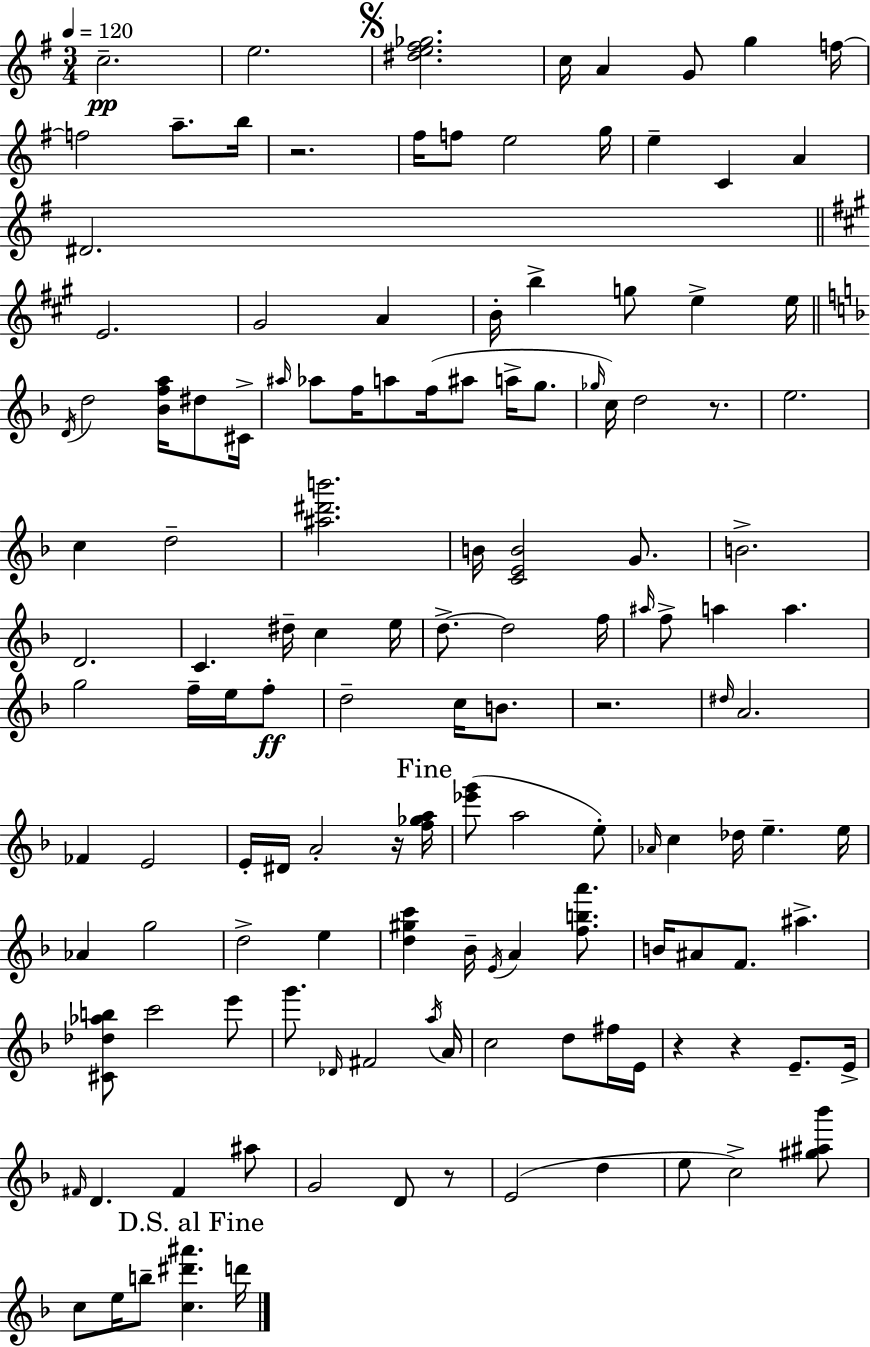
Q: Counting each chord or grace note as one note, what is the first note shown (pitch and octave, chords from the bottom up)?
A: C5